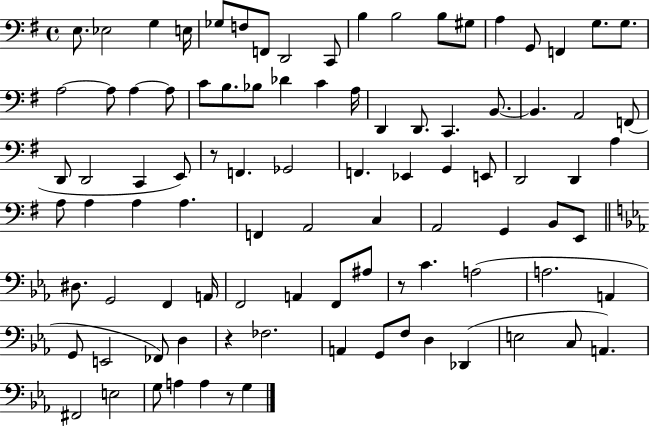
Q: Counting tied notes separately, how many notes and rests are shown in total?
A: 94